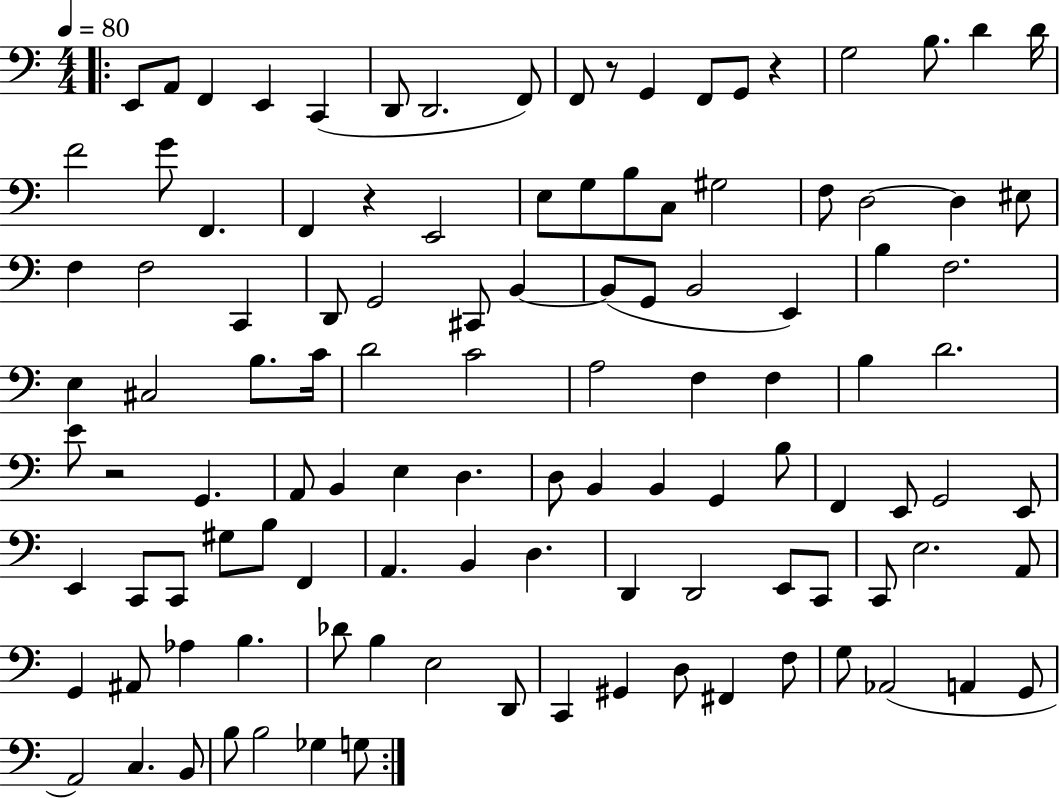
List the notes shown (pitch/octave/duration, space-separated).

E2/e A2/e F2/q E2/q C2/q D2/e D2/h. F2/e F2/e R/e G2/q F2/e G2/e R/q G3/h B3/e. D4/q D4/s F4/h G4/e F2/q. F2/q R/q E2/h E3/e G3/e B3/e C3/e G#3/h F3/e D3/h D3/q E#3/e F3/q F3/h C2/q D2/e G2/h C#2/e B2/q B2/e G2/e B2/h E2/q B3/q F3/h. E3/q C#3/h B3/e. C4/s D4/h C4/h A3/h F3/q F3/q B3/q D4/h. E4/e R/h G2/q. A2/e B2/q E3/q D3/q. D3/e B2/q B2/q G2/q B3/e F2/q E2/e G2/h E2/e E2/q C2/e C2/e G#3/e B3/e F2/q A2/q. B2/q D3/q. D2/q D2/h E2/e C2/e C2/e E3/h. A2/e G2/q A#2/e Ab3/q B3/q. Db4/e B3/q E3/h D2/e C2/q G#2/q D3/e F#2/q F3/e G3/e Ab2/h A2/q G2/e A2/h C3/q. B2/e B3/e B3/h Gb3/q G3/e